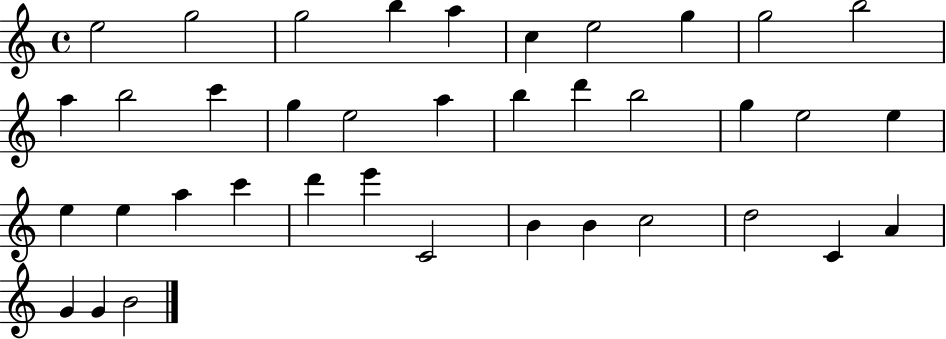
E5/h G5/h G5/h B5/q A5/q C5/q E5/h G5/q G5/h B5/h A5/q B5/h C6/q G5/q E5/h A5/q B5/q D6/q B5/h G5/q E5/h E5/q E5/q E5/q A5/q C6/q D6/q E6/q C4/h B4/q B4/q C5/h D5/h C4/q A4/q G4/q G4/q B4/h